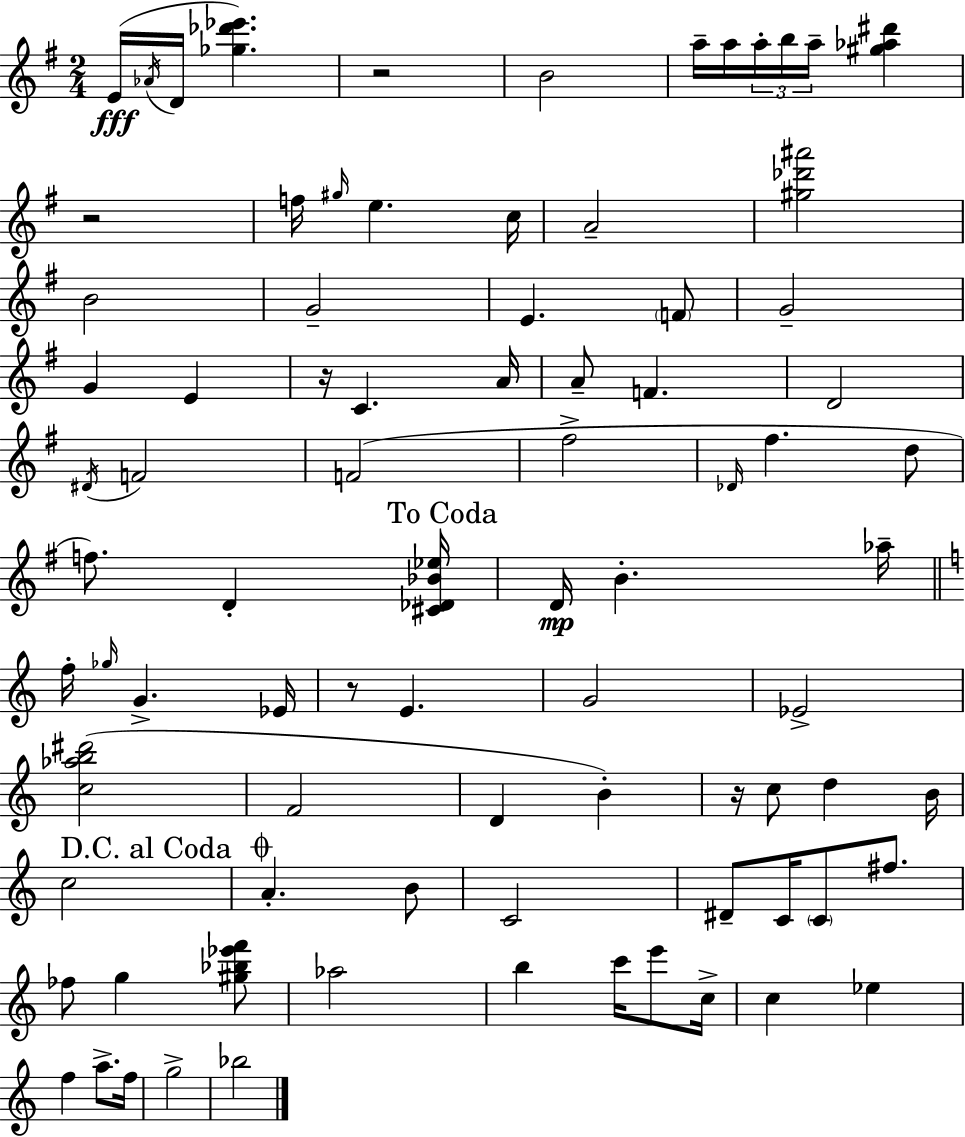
E4/s {Ab4/s} D4/s [Gb5,Db6,Eb6]/q. R/h B4/h A5/s A5/s 3(A5/s B5/s A5/s) [G#5,Ab5,D#6]/q R/h F5/s {G#5/s} E5/q. C5/s A4/h [G#5,Db6,A#6]/h B4/h G4/h E4/q. F4/e G4/h G4/q E4/q R/s C4/q. A4/s A4/e F4/q. D4/h {D#4/s} F4/h F4/h F#5/h {Db4/s} F#5/q. D5/e F5/e. D4/q [C#4,Db4,Bb4,Eb5]/s D4/s B4/q. Ab5/s F5/s {Gb5/s} G4/q. Eb4/s R/e E4/q. G4/h Eb4/h [C5,Ab5,B5,D#6]/h F4/h D4/q B4/q R/s C5/e D5/q B4/s C5/h A4/q. B4/e C4/h D#4/e C4/s C4/e F#5/e. Fb5/e G5/q [G#5,Bb5,Eb6,F6]/e Ab5/h B5/q C6/s E6/e C5/s C5/q Eb5/q F5/q A5/e. F5/s G5/h Bb5/h